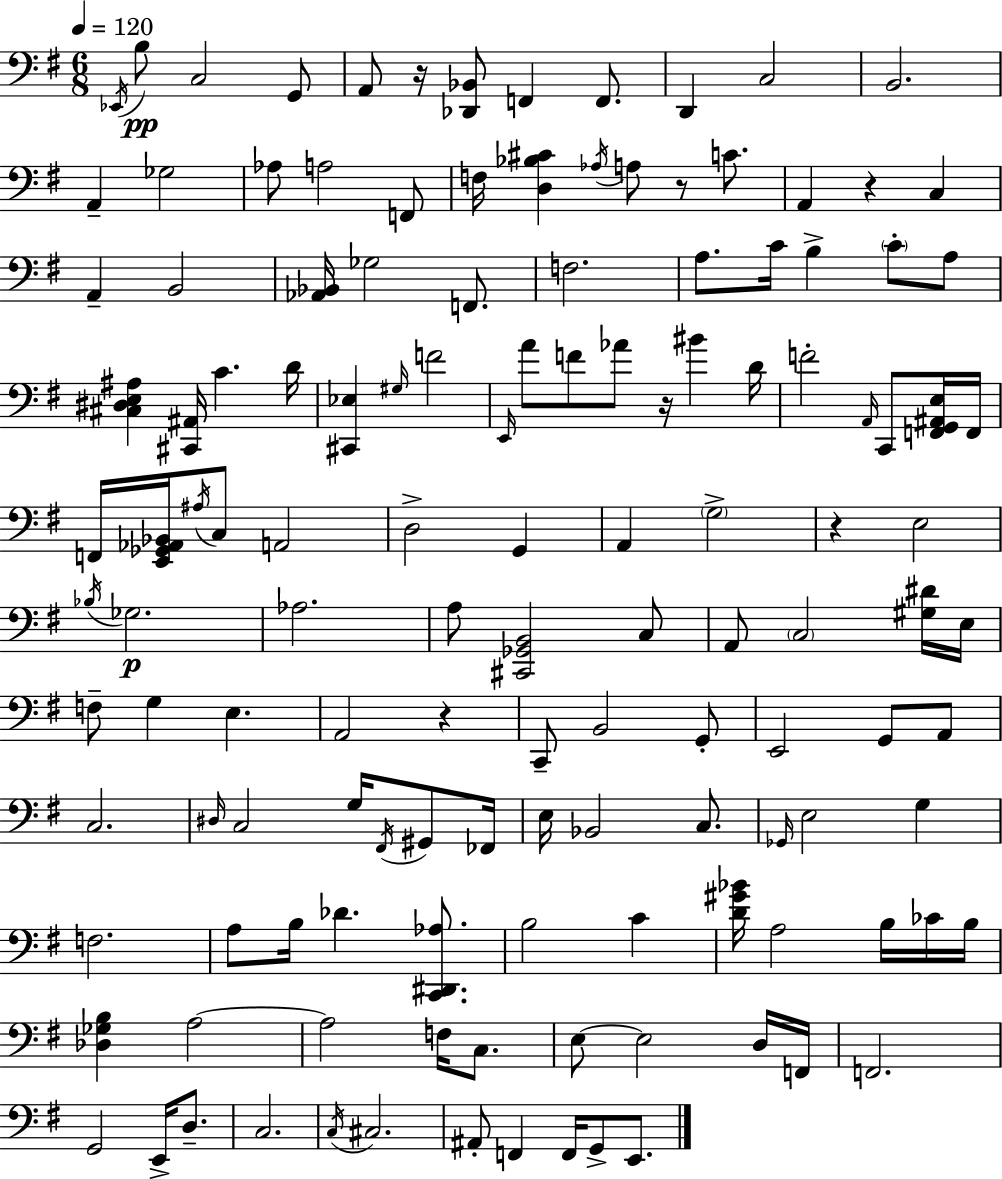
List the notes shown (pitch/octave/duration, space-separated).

{Eb2/s} B3/e C3/h G2/e A2/e R/s [Db2,Bb2]/e F2/q F2/e. D2/q C3/h B2/h. A2/q Gb3/h Ab3/e A3/h F2/e F3/s [D3,Bb3,C#4]/q {Ab3/s} A3/e R/e C4/e. A2/q R/q C3/q A2/q B2/h [Ab2,Bb2]/s Gb3/h F2/e. F3/h. A3/e. C4/s B3/q C4/e A3/e [C#3,D#3,E3,A#3]/q [C#2,A#2]/s C4/q. D4/s [C#2,Eb3]/q {G#3/s} F4/h {E2/s} A4/e F4/e Ab4/e R/s B#4/q D4/s F4/h {A2/s} C2/e [F2,G2,A#2,E3]/s F2/s F2/s [E2,Gb2,Ab2,Bb2]/s {A#3/s} C3/e A2/h D3/h G2/q A2/q G3/h R/q E3/h {Bb3/s} Gb3/h. Ab3/h. A3/e [C#2,Gb2,B2]/h C3/e A2/e C3/h [G#3,D#4]/s E3/s F3/e G3/q E3/q. A2/h R/q C2/e B2/h G2/e E2/h G2/e A2/e C3/h. {D#3/s} C3/h G3/s {F#2/s} G#2/e Fb2/s E3/s Bb2/h C3/e. {Gb2/s} E3/h G3/q F3/h. A3/e B3/s Db4/q. [C2,D#2,Ab3]/e. B3/h C4/q [D4,G#4,Bb4]/s A3/h B3/s Cb4/s B3/s [Db3,Gb3,B3]/q A3/h A3/h F3/s C3/e. E3/e E3/h D3/s F2/s F2/h. G2/h E2/s D3/e. C3/h. {C3/s} C#3/h. A#2/e F2/q F2/s G2/e E2/e.